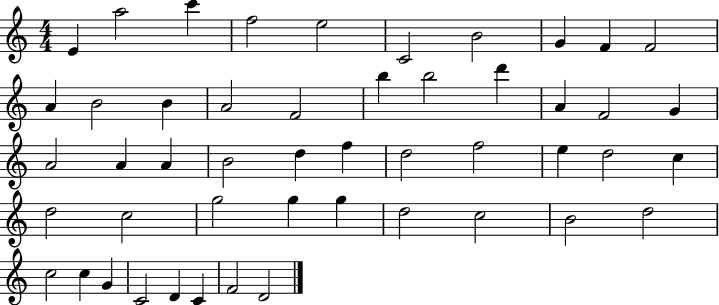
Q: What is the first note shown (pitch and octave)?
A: E4